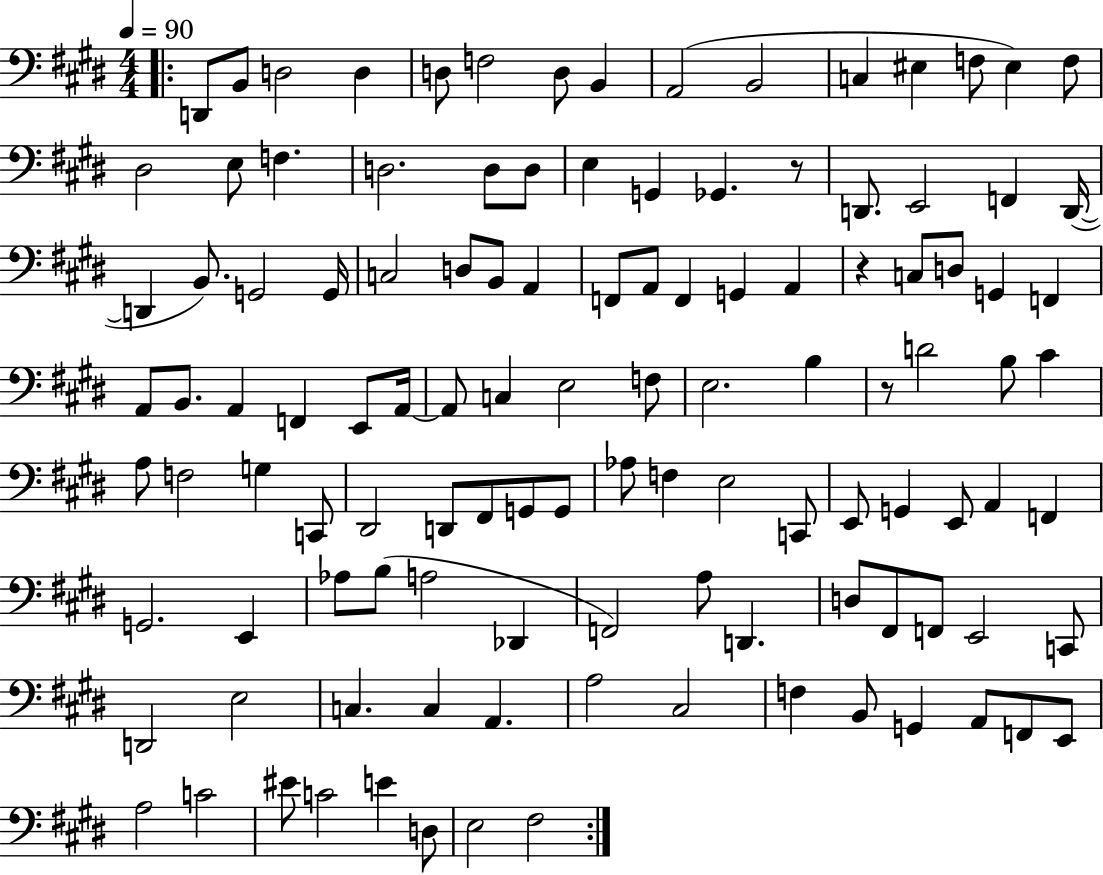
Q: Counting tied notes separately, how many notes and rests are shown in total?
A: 116